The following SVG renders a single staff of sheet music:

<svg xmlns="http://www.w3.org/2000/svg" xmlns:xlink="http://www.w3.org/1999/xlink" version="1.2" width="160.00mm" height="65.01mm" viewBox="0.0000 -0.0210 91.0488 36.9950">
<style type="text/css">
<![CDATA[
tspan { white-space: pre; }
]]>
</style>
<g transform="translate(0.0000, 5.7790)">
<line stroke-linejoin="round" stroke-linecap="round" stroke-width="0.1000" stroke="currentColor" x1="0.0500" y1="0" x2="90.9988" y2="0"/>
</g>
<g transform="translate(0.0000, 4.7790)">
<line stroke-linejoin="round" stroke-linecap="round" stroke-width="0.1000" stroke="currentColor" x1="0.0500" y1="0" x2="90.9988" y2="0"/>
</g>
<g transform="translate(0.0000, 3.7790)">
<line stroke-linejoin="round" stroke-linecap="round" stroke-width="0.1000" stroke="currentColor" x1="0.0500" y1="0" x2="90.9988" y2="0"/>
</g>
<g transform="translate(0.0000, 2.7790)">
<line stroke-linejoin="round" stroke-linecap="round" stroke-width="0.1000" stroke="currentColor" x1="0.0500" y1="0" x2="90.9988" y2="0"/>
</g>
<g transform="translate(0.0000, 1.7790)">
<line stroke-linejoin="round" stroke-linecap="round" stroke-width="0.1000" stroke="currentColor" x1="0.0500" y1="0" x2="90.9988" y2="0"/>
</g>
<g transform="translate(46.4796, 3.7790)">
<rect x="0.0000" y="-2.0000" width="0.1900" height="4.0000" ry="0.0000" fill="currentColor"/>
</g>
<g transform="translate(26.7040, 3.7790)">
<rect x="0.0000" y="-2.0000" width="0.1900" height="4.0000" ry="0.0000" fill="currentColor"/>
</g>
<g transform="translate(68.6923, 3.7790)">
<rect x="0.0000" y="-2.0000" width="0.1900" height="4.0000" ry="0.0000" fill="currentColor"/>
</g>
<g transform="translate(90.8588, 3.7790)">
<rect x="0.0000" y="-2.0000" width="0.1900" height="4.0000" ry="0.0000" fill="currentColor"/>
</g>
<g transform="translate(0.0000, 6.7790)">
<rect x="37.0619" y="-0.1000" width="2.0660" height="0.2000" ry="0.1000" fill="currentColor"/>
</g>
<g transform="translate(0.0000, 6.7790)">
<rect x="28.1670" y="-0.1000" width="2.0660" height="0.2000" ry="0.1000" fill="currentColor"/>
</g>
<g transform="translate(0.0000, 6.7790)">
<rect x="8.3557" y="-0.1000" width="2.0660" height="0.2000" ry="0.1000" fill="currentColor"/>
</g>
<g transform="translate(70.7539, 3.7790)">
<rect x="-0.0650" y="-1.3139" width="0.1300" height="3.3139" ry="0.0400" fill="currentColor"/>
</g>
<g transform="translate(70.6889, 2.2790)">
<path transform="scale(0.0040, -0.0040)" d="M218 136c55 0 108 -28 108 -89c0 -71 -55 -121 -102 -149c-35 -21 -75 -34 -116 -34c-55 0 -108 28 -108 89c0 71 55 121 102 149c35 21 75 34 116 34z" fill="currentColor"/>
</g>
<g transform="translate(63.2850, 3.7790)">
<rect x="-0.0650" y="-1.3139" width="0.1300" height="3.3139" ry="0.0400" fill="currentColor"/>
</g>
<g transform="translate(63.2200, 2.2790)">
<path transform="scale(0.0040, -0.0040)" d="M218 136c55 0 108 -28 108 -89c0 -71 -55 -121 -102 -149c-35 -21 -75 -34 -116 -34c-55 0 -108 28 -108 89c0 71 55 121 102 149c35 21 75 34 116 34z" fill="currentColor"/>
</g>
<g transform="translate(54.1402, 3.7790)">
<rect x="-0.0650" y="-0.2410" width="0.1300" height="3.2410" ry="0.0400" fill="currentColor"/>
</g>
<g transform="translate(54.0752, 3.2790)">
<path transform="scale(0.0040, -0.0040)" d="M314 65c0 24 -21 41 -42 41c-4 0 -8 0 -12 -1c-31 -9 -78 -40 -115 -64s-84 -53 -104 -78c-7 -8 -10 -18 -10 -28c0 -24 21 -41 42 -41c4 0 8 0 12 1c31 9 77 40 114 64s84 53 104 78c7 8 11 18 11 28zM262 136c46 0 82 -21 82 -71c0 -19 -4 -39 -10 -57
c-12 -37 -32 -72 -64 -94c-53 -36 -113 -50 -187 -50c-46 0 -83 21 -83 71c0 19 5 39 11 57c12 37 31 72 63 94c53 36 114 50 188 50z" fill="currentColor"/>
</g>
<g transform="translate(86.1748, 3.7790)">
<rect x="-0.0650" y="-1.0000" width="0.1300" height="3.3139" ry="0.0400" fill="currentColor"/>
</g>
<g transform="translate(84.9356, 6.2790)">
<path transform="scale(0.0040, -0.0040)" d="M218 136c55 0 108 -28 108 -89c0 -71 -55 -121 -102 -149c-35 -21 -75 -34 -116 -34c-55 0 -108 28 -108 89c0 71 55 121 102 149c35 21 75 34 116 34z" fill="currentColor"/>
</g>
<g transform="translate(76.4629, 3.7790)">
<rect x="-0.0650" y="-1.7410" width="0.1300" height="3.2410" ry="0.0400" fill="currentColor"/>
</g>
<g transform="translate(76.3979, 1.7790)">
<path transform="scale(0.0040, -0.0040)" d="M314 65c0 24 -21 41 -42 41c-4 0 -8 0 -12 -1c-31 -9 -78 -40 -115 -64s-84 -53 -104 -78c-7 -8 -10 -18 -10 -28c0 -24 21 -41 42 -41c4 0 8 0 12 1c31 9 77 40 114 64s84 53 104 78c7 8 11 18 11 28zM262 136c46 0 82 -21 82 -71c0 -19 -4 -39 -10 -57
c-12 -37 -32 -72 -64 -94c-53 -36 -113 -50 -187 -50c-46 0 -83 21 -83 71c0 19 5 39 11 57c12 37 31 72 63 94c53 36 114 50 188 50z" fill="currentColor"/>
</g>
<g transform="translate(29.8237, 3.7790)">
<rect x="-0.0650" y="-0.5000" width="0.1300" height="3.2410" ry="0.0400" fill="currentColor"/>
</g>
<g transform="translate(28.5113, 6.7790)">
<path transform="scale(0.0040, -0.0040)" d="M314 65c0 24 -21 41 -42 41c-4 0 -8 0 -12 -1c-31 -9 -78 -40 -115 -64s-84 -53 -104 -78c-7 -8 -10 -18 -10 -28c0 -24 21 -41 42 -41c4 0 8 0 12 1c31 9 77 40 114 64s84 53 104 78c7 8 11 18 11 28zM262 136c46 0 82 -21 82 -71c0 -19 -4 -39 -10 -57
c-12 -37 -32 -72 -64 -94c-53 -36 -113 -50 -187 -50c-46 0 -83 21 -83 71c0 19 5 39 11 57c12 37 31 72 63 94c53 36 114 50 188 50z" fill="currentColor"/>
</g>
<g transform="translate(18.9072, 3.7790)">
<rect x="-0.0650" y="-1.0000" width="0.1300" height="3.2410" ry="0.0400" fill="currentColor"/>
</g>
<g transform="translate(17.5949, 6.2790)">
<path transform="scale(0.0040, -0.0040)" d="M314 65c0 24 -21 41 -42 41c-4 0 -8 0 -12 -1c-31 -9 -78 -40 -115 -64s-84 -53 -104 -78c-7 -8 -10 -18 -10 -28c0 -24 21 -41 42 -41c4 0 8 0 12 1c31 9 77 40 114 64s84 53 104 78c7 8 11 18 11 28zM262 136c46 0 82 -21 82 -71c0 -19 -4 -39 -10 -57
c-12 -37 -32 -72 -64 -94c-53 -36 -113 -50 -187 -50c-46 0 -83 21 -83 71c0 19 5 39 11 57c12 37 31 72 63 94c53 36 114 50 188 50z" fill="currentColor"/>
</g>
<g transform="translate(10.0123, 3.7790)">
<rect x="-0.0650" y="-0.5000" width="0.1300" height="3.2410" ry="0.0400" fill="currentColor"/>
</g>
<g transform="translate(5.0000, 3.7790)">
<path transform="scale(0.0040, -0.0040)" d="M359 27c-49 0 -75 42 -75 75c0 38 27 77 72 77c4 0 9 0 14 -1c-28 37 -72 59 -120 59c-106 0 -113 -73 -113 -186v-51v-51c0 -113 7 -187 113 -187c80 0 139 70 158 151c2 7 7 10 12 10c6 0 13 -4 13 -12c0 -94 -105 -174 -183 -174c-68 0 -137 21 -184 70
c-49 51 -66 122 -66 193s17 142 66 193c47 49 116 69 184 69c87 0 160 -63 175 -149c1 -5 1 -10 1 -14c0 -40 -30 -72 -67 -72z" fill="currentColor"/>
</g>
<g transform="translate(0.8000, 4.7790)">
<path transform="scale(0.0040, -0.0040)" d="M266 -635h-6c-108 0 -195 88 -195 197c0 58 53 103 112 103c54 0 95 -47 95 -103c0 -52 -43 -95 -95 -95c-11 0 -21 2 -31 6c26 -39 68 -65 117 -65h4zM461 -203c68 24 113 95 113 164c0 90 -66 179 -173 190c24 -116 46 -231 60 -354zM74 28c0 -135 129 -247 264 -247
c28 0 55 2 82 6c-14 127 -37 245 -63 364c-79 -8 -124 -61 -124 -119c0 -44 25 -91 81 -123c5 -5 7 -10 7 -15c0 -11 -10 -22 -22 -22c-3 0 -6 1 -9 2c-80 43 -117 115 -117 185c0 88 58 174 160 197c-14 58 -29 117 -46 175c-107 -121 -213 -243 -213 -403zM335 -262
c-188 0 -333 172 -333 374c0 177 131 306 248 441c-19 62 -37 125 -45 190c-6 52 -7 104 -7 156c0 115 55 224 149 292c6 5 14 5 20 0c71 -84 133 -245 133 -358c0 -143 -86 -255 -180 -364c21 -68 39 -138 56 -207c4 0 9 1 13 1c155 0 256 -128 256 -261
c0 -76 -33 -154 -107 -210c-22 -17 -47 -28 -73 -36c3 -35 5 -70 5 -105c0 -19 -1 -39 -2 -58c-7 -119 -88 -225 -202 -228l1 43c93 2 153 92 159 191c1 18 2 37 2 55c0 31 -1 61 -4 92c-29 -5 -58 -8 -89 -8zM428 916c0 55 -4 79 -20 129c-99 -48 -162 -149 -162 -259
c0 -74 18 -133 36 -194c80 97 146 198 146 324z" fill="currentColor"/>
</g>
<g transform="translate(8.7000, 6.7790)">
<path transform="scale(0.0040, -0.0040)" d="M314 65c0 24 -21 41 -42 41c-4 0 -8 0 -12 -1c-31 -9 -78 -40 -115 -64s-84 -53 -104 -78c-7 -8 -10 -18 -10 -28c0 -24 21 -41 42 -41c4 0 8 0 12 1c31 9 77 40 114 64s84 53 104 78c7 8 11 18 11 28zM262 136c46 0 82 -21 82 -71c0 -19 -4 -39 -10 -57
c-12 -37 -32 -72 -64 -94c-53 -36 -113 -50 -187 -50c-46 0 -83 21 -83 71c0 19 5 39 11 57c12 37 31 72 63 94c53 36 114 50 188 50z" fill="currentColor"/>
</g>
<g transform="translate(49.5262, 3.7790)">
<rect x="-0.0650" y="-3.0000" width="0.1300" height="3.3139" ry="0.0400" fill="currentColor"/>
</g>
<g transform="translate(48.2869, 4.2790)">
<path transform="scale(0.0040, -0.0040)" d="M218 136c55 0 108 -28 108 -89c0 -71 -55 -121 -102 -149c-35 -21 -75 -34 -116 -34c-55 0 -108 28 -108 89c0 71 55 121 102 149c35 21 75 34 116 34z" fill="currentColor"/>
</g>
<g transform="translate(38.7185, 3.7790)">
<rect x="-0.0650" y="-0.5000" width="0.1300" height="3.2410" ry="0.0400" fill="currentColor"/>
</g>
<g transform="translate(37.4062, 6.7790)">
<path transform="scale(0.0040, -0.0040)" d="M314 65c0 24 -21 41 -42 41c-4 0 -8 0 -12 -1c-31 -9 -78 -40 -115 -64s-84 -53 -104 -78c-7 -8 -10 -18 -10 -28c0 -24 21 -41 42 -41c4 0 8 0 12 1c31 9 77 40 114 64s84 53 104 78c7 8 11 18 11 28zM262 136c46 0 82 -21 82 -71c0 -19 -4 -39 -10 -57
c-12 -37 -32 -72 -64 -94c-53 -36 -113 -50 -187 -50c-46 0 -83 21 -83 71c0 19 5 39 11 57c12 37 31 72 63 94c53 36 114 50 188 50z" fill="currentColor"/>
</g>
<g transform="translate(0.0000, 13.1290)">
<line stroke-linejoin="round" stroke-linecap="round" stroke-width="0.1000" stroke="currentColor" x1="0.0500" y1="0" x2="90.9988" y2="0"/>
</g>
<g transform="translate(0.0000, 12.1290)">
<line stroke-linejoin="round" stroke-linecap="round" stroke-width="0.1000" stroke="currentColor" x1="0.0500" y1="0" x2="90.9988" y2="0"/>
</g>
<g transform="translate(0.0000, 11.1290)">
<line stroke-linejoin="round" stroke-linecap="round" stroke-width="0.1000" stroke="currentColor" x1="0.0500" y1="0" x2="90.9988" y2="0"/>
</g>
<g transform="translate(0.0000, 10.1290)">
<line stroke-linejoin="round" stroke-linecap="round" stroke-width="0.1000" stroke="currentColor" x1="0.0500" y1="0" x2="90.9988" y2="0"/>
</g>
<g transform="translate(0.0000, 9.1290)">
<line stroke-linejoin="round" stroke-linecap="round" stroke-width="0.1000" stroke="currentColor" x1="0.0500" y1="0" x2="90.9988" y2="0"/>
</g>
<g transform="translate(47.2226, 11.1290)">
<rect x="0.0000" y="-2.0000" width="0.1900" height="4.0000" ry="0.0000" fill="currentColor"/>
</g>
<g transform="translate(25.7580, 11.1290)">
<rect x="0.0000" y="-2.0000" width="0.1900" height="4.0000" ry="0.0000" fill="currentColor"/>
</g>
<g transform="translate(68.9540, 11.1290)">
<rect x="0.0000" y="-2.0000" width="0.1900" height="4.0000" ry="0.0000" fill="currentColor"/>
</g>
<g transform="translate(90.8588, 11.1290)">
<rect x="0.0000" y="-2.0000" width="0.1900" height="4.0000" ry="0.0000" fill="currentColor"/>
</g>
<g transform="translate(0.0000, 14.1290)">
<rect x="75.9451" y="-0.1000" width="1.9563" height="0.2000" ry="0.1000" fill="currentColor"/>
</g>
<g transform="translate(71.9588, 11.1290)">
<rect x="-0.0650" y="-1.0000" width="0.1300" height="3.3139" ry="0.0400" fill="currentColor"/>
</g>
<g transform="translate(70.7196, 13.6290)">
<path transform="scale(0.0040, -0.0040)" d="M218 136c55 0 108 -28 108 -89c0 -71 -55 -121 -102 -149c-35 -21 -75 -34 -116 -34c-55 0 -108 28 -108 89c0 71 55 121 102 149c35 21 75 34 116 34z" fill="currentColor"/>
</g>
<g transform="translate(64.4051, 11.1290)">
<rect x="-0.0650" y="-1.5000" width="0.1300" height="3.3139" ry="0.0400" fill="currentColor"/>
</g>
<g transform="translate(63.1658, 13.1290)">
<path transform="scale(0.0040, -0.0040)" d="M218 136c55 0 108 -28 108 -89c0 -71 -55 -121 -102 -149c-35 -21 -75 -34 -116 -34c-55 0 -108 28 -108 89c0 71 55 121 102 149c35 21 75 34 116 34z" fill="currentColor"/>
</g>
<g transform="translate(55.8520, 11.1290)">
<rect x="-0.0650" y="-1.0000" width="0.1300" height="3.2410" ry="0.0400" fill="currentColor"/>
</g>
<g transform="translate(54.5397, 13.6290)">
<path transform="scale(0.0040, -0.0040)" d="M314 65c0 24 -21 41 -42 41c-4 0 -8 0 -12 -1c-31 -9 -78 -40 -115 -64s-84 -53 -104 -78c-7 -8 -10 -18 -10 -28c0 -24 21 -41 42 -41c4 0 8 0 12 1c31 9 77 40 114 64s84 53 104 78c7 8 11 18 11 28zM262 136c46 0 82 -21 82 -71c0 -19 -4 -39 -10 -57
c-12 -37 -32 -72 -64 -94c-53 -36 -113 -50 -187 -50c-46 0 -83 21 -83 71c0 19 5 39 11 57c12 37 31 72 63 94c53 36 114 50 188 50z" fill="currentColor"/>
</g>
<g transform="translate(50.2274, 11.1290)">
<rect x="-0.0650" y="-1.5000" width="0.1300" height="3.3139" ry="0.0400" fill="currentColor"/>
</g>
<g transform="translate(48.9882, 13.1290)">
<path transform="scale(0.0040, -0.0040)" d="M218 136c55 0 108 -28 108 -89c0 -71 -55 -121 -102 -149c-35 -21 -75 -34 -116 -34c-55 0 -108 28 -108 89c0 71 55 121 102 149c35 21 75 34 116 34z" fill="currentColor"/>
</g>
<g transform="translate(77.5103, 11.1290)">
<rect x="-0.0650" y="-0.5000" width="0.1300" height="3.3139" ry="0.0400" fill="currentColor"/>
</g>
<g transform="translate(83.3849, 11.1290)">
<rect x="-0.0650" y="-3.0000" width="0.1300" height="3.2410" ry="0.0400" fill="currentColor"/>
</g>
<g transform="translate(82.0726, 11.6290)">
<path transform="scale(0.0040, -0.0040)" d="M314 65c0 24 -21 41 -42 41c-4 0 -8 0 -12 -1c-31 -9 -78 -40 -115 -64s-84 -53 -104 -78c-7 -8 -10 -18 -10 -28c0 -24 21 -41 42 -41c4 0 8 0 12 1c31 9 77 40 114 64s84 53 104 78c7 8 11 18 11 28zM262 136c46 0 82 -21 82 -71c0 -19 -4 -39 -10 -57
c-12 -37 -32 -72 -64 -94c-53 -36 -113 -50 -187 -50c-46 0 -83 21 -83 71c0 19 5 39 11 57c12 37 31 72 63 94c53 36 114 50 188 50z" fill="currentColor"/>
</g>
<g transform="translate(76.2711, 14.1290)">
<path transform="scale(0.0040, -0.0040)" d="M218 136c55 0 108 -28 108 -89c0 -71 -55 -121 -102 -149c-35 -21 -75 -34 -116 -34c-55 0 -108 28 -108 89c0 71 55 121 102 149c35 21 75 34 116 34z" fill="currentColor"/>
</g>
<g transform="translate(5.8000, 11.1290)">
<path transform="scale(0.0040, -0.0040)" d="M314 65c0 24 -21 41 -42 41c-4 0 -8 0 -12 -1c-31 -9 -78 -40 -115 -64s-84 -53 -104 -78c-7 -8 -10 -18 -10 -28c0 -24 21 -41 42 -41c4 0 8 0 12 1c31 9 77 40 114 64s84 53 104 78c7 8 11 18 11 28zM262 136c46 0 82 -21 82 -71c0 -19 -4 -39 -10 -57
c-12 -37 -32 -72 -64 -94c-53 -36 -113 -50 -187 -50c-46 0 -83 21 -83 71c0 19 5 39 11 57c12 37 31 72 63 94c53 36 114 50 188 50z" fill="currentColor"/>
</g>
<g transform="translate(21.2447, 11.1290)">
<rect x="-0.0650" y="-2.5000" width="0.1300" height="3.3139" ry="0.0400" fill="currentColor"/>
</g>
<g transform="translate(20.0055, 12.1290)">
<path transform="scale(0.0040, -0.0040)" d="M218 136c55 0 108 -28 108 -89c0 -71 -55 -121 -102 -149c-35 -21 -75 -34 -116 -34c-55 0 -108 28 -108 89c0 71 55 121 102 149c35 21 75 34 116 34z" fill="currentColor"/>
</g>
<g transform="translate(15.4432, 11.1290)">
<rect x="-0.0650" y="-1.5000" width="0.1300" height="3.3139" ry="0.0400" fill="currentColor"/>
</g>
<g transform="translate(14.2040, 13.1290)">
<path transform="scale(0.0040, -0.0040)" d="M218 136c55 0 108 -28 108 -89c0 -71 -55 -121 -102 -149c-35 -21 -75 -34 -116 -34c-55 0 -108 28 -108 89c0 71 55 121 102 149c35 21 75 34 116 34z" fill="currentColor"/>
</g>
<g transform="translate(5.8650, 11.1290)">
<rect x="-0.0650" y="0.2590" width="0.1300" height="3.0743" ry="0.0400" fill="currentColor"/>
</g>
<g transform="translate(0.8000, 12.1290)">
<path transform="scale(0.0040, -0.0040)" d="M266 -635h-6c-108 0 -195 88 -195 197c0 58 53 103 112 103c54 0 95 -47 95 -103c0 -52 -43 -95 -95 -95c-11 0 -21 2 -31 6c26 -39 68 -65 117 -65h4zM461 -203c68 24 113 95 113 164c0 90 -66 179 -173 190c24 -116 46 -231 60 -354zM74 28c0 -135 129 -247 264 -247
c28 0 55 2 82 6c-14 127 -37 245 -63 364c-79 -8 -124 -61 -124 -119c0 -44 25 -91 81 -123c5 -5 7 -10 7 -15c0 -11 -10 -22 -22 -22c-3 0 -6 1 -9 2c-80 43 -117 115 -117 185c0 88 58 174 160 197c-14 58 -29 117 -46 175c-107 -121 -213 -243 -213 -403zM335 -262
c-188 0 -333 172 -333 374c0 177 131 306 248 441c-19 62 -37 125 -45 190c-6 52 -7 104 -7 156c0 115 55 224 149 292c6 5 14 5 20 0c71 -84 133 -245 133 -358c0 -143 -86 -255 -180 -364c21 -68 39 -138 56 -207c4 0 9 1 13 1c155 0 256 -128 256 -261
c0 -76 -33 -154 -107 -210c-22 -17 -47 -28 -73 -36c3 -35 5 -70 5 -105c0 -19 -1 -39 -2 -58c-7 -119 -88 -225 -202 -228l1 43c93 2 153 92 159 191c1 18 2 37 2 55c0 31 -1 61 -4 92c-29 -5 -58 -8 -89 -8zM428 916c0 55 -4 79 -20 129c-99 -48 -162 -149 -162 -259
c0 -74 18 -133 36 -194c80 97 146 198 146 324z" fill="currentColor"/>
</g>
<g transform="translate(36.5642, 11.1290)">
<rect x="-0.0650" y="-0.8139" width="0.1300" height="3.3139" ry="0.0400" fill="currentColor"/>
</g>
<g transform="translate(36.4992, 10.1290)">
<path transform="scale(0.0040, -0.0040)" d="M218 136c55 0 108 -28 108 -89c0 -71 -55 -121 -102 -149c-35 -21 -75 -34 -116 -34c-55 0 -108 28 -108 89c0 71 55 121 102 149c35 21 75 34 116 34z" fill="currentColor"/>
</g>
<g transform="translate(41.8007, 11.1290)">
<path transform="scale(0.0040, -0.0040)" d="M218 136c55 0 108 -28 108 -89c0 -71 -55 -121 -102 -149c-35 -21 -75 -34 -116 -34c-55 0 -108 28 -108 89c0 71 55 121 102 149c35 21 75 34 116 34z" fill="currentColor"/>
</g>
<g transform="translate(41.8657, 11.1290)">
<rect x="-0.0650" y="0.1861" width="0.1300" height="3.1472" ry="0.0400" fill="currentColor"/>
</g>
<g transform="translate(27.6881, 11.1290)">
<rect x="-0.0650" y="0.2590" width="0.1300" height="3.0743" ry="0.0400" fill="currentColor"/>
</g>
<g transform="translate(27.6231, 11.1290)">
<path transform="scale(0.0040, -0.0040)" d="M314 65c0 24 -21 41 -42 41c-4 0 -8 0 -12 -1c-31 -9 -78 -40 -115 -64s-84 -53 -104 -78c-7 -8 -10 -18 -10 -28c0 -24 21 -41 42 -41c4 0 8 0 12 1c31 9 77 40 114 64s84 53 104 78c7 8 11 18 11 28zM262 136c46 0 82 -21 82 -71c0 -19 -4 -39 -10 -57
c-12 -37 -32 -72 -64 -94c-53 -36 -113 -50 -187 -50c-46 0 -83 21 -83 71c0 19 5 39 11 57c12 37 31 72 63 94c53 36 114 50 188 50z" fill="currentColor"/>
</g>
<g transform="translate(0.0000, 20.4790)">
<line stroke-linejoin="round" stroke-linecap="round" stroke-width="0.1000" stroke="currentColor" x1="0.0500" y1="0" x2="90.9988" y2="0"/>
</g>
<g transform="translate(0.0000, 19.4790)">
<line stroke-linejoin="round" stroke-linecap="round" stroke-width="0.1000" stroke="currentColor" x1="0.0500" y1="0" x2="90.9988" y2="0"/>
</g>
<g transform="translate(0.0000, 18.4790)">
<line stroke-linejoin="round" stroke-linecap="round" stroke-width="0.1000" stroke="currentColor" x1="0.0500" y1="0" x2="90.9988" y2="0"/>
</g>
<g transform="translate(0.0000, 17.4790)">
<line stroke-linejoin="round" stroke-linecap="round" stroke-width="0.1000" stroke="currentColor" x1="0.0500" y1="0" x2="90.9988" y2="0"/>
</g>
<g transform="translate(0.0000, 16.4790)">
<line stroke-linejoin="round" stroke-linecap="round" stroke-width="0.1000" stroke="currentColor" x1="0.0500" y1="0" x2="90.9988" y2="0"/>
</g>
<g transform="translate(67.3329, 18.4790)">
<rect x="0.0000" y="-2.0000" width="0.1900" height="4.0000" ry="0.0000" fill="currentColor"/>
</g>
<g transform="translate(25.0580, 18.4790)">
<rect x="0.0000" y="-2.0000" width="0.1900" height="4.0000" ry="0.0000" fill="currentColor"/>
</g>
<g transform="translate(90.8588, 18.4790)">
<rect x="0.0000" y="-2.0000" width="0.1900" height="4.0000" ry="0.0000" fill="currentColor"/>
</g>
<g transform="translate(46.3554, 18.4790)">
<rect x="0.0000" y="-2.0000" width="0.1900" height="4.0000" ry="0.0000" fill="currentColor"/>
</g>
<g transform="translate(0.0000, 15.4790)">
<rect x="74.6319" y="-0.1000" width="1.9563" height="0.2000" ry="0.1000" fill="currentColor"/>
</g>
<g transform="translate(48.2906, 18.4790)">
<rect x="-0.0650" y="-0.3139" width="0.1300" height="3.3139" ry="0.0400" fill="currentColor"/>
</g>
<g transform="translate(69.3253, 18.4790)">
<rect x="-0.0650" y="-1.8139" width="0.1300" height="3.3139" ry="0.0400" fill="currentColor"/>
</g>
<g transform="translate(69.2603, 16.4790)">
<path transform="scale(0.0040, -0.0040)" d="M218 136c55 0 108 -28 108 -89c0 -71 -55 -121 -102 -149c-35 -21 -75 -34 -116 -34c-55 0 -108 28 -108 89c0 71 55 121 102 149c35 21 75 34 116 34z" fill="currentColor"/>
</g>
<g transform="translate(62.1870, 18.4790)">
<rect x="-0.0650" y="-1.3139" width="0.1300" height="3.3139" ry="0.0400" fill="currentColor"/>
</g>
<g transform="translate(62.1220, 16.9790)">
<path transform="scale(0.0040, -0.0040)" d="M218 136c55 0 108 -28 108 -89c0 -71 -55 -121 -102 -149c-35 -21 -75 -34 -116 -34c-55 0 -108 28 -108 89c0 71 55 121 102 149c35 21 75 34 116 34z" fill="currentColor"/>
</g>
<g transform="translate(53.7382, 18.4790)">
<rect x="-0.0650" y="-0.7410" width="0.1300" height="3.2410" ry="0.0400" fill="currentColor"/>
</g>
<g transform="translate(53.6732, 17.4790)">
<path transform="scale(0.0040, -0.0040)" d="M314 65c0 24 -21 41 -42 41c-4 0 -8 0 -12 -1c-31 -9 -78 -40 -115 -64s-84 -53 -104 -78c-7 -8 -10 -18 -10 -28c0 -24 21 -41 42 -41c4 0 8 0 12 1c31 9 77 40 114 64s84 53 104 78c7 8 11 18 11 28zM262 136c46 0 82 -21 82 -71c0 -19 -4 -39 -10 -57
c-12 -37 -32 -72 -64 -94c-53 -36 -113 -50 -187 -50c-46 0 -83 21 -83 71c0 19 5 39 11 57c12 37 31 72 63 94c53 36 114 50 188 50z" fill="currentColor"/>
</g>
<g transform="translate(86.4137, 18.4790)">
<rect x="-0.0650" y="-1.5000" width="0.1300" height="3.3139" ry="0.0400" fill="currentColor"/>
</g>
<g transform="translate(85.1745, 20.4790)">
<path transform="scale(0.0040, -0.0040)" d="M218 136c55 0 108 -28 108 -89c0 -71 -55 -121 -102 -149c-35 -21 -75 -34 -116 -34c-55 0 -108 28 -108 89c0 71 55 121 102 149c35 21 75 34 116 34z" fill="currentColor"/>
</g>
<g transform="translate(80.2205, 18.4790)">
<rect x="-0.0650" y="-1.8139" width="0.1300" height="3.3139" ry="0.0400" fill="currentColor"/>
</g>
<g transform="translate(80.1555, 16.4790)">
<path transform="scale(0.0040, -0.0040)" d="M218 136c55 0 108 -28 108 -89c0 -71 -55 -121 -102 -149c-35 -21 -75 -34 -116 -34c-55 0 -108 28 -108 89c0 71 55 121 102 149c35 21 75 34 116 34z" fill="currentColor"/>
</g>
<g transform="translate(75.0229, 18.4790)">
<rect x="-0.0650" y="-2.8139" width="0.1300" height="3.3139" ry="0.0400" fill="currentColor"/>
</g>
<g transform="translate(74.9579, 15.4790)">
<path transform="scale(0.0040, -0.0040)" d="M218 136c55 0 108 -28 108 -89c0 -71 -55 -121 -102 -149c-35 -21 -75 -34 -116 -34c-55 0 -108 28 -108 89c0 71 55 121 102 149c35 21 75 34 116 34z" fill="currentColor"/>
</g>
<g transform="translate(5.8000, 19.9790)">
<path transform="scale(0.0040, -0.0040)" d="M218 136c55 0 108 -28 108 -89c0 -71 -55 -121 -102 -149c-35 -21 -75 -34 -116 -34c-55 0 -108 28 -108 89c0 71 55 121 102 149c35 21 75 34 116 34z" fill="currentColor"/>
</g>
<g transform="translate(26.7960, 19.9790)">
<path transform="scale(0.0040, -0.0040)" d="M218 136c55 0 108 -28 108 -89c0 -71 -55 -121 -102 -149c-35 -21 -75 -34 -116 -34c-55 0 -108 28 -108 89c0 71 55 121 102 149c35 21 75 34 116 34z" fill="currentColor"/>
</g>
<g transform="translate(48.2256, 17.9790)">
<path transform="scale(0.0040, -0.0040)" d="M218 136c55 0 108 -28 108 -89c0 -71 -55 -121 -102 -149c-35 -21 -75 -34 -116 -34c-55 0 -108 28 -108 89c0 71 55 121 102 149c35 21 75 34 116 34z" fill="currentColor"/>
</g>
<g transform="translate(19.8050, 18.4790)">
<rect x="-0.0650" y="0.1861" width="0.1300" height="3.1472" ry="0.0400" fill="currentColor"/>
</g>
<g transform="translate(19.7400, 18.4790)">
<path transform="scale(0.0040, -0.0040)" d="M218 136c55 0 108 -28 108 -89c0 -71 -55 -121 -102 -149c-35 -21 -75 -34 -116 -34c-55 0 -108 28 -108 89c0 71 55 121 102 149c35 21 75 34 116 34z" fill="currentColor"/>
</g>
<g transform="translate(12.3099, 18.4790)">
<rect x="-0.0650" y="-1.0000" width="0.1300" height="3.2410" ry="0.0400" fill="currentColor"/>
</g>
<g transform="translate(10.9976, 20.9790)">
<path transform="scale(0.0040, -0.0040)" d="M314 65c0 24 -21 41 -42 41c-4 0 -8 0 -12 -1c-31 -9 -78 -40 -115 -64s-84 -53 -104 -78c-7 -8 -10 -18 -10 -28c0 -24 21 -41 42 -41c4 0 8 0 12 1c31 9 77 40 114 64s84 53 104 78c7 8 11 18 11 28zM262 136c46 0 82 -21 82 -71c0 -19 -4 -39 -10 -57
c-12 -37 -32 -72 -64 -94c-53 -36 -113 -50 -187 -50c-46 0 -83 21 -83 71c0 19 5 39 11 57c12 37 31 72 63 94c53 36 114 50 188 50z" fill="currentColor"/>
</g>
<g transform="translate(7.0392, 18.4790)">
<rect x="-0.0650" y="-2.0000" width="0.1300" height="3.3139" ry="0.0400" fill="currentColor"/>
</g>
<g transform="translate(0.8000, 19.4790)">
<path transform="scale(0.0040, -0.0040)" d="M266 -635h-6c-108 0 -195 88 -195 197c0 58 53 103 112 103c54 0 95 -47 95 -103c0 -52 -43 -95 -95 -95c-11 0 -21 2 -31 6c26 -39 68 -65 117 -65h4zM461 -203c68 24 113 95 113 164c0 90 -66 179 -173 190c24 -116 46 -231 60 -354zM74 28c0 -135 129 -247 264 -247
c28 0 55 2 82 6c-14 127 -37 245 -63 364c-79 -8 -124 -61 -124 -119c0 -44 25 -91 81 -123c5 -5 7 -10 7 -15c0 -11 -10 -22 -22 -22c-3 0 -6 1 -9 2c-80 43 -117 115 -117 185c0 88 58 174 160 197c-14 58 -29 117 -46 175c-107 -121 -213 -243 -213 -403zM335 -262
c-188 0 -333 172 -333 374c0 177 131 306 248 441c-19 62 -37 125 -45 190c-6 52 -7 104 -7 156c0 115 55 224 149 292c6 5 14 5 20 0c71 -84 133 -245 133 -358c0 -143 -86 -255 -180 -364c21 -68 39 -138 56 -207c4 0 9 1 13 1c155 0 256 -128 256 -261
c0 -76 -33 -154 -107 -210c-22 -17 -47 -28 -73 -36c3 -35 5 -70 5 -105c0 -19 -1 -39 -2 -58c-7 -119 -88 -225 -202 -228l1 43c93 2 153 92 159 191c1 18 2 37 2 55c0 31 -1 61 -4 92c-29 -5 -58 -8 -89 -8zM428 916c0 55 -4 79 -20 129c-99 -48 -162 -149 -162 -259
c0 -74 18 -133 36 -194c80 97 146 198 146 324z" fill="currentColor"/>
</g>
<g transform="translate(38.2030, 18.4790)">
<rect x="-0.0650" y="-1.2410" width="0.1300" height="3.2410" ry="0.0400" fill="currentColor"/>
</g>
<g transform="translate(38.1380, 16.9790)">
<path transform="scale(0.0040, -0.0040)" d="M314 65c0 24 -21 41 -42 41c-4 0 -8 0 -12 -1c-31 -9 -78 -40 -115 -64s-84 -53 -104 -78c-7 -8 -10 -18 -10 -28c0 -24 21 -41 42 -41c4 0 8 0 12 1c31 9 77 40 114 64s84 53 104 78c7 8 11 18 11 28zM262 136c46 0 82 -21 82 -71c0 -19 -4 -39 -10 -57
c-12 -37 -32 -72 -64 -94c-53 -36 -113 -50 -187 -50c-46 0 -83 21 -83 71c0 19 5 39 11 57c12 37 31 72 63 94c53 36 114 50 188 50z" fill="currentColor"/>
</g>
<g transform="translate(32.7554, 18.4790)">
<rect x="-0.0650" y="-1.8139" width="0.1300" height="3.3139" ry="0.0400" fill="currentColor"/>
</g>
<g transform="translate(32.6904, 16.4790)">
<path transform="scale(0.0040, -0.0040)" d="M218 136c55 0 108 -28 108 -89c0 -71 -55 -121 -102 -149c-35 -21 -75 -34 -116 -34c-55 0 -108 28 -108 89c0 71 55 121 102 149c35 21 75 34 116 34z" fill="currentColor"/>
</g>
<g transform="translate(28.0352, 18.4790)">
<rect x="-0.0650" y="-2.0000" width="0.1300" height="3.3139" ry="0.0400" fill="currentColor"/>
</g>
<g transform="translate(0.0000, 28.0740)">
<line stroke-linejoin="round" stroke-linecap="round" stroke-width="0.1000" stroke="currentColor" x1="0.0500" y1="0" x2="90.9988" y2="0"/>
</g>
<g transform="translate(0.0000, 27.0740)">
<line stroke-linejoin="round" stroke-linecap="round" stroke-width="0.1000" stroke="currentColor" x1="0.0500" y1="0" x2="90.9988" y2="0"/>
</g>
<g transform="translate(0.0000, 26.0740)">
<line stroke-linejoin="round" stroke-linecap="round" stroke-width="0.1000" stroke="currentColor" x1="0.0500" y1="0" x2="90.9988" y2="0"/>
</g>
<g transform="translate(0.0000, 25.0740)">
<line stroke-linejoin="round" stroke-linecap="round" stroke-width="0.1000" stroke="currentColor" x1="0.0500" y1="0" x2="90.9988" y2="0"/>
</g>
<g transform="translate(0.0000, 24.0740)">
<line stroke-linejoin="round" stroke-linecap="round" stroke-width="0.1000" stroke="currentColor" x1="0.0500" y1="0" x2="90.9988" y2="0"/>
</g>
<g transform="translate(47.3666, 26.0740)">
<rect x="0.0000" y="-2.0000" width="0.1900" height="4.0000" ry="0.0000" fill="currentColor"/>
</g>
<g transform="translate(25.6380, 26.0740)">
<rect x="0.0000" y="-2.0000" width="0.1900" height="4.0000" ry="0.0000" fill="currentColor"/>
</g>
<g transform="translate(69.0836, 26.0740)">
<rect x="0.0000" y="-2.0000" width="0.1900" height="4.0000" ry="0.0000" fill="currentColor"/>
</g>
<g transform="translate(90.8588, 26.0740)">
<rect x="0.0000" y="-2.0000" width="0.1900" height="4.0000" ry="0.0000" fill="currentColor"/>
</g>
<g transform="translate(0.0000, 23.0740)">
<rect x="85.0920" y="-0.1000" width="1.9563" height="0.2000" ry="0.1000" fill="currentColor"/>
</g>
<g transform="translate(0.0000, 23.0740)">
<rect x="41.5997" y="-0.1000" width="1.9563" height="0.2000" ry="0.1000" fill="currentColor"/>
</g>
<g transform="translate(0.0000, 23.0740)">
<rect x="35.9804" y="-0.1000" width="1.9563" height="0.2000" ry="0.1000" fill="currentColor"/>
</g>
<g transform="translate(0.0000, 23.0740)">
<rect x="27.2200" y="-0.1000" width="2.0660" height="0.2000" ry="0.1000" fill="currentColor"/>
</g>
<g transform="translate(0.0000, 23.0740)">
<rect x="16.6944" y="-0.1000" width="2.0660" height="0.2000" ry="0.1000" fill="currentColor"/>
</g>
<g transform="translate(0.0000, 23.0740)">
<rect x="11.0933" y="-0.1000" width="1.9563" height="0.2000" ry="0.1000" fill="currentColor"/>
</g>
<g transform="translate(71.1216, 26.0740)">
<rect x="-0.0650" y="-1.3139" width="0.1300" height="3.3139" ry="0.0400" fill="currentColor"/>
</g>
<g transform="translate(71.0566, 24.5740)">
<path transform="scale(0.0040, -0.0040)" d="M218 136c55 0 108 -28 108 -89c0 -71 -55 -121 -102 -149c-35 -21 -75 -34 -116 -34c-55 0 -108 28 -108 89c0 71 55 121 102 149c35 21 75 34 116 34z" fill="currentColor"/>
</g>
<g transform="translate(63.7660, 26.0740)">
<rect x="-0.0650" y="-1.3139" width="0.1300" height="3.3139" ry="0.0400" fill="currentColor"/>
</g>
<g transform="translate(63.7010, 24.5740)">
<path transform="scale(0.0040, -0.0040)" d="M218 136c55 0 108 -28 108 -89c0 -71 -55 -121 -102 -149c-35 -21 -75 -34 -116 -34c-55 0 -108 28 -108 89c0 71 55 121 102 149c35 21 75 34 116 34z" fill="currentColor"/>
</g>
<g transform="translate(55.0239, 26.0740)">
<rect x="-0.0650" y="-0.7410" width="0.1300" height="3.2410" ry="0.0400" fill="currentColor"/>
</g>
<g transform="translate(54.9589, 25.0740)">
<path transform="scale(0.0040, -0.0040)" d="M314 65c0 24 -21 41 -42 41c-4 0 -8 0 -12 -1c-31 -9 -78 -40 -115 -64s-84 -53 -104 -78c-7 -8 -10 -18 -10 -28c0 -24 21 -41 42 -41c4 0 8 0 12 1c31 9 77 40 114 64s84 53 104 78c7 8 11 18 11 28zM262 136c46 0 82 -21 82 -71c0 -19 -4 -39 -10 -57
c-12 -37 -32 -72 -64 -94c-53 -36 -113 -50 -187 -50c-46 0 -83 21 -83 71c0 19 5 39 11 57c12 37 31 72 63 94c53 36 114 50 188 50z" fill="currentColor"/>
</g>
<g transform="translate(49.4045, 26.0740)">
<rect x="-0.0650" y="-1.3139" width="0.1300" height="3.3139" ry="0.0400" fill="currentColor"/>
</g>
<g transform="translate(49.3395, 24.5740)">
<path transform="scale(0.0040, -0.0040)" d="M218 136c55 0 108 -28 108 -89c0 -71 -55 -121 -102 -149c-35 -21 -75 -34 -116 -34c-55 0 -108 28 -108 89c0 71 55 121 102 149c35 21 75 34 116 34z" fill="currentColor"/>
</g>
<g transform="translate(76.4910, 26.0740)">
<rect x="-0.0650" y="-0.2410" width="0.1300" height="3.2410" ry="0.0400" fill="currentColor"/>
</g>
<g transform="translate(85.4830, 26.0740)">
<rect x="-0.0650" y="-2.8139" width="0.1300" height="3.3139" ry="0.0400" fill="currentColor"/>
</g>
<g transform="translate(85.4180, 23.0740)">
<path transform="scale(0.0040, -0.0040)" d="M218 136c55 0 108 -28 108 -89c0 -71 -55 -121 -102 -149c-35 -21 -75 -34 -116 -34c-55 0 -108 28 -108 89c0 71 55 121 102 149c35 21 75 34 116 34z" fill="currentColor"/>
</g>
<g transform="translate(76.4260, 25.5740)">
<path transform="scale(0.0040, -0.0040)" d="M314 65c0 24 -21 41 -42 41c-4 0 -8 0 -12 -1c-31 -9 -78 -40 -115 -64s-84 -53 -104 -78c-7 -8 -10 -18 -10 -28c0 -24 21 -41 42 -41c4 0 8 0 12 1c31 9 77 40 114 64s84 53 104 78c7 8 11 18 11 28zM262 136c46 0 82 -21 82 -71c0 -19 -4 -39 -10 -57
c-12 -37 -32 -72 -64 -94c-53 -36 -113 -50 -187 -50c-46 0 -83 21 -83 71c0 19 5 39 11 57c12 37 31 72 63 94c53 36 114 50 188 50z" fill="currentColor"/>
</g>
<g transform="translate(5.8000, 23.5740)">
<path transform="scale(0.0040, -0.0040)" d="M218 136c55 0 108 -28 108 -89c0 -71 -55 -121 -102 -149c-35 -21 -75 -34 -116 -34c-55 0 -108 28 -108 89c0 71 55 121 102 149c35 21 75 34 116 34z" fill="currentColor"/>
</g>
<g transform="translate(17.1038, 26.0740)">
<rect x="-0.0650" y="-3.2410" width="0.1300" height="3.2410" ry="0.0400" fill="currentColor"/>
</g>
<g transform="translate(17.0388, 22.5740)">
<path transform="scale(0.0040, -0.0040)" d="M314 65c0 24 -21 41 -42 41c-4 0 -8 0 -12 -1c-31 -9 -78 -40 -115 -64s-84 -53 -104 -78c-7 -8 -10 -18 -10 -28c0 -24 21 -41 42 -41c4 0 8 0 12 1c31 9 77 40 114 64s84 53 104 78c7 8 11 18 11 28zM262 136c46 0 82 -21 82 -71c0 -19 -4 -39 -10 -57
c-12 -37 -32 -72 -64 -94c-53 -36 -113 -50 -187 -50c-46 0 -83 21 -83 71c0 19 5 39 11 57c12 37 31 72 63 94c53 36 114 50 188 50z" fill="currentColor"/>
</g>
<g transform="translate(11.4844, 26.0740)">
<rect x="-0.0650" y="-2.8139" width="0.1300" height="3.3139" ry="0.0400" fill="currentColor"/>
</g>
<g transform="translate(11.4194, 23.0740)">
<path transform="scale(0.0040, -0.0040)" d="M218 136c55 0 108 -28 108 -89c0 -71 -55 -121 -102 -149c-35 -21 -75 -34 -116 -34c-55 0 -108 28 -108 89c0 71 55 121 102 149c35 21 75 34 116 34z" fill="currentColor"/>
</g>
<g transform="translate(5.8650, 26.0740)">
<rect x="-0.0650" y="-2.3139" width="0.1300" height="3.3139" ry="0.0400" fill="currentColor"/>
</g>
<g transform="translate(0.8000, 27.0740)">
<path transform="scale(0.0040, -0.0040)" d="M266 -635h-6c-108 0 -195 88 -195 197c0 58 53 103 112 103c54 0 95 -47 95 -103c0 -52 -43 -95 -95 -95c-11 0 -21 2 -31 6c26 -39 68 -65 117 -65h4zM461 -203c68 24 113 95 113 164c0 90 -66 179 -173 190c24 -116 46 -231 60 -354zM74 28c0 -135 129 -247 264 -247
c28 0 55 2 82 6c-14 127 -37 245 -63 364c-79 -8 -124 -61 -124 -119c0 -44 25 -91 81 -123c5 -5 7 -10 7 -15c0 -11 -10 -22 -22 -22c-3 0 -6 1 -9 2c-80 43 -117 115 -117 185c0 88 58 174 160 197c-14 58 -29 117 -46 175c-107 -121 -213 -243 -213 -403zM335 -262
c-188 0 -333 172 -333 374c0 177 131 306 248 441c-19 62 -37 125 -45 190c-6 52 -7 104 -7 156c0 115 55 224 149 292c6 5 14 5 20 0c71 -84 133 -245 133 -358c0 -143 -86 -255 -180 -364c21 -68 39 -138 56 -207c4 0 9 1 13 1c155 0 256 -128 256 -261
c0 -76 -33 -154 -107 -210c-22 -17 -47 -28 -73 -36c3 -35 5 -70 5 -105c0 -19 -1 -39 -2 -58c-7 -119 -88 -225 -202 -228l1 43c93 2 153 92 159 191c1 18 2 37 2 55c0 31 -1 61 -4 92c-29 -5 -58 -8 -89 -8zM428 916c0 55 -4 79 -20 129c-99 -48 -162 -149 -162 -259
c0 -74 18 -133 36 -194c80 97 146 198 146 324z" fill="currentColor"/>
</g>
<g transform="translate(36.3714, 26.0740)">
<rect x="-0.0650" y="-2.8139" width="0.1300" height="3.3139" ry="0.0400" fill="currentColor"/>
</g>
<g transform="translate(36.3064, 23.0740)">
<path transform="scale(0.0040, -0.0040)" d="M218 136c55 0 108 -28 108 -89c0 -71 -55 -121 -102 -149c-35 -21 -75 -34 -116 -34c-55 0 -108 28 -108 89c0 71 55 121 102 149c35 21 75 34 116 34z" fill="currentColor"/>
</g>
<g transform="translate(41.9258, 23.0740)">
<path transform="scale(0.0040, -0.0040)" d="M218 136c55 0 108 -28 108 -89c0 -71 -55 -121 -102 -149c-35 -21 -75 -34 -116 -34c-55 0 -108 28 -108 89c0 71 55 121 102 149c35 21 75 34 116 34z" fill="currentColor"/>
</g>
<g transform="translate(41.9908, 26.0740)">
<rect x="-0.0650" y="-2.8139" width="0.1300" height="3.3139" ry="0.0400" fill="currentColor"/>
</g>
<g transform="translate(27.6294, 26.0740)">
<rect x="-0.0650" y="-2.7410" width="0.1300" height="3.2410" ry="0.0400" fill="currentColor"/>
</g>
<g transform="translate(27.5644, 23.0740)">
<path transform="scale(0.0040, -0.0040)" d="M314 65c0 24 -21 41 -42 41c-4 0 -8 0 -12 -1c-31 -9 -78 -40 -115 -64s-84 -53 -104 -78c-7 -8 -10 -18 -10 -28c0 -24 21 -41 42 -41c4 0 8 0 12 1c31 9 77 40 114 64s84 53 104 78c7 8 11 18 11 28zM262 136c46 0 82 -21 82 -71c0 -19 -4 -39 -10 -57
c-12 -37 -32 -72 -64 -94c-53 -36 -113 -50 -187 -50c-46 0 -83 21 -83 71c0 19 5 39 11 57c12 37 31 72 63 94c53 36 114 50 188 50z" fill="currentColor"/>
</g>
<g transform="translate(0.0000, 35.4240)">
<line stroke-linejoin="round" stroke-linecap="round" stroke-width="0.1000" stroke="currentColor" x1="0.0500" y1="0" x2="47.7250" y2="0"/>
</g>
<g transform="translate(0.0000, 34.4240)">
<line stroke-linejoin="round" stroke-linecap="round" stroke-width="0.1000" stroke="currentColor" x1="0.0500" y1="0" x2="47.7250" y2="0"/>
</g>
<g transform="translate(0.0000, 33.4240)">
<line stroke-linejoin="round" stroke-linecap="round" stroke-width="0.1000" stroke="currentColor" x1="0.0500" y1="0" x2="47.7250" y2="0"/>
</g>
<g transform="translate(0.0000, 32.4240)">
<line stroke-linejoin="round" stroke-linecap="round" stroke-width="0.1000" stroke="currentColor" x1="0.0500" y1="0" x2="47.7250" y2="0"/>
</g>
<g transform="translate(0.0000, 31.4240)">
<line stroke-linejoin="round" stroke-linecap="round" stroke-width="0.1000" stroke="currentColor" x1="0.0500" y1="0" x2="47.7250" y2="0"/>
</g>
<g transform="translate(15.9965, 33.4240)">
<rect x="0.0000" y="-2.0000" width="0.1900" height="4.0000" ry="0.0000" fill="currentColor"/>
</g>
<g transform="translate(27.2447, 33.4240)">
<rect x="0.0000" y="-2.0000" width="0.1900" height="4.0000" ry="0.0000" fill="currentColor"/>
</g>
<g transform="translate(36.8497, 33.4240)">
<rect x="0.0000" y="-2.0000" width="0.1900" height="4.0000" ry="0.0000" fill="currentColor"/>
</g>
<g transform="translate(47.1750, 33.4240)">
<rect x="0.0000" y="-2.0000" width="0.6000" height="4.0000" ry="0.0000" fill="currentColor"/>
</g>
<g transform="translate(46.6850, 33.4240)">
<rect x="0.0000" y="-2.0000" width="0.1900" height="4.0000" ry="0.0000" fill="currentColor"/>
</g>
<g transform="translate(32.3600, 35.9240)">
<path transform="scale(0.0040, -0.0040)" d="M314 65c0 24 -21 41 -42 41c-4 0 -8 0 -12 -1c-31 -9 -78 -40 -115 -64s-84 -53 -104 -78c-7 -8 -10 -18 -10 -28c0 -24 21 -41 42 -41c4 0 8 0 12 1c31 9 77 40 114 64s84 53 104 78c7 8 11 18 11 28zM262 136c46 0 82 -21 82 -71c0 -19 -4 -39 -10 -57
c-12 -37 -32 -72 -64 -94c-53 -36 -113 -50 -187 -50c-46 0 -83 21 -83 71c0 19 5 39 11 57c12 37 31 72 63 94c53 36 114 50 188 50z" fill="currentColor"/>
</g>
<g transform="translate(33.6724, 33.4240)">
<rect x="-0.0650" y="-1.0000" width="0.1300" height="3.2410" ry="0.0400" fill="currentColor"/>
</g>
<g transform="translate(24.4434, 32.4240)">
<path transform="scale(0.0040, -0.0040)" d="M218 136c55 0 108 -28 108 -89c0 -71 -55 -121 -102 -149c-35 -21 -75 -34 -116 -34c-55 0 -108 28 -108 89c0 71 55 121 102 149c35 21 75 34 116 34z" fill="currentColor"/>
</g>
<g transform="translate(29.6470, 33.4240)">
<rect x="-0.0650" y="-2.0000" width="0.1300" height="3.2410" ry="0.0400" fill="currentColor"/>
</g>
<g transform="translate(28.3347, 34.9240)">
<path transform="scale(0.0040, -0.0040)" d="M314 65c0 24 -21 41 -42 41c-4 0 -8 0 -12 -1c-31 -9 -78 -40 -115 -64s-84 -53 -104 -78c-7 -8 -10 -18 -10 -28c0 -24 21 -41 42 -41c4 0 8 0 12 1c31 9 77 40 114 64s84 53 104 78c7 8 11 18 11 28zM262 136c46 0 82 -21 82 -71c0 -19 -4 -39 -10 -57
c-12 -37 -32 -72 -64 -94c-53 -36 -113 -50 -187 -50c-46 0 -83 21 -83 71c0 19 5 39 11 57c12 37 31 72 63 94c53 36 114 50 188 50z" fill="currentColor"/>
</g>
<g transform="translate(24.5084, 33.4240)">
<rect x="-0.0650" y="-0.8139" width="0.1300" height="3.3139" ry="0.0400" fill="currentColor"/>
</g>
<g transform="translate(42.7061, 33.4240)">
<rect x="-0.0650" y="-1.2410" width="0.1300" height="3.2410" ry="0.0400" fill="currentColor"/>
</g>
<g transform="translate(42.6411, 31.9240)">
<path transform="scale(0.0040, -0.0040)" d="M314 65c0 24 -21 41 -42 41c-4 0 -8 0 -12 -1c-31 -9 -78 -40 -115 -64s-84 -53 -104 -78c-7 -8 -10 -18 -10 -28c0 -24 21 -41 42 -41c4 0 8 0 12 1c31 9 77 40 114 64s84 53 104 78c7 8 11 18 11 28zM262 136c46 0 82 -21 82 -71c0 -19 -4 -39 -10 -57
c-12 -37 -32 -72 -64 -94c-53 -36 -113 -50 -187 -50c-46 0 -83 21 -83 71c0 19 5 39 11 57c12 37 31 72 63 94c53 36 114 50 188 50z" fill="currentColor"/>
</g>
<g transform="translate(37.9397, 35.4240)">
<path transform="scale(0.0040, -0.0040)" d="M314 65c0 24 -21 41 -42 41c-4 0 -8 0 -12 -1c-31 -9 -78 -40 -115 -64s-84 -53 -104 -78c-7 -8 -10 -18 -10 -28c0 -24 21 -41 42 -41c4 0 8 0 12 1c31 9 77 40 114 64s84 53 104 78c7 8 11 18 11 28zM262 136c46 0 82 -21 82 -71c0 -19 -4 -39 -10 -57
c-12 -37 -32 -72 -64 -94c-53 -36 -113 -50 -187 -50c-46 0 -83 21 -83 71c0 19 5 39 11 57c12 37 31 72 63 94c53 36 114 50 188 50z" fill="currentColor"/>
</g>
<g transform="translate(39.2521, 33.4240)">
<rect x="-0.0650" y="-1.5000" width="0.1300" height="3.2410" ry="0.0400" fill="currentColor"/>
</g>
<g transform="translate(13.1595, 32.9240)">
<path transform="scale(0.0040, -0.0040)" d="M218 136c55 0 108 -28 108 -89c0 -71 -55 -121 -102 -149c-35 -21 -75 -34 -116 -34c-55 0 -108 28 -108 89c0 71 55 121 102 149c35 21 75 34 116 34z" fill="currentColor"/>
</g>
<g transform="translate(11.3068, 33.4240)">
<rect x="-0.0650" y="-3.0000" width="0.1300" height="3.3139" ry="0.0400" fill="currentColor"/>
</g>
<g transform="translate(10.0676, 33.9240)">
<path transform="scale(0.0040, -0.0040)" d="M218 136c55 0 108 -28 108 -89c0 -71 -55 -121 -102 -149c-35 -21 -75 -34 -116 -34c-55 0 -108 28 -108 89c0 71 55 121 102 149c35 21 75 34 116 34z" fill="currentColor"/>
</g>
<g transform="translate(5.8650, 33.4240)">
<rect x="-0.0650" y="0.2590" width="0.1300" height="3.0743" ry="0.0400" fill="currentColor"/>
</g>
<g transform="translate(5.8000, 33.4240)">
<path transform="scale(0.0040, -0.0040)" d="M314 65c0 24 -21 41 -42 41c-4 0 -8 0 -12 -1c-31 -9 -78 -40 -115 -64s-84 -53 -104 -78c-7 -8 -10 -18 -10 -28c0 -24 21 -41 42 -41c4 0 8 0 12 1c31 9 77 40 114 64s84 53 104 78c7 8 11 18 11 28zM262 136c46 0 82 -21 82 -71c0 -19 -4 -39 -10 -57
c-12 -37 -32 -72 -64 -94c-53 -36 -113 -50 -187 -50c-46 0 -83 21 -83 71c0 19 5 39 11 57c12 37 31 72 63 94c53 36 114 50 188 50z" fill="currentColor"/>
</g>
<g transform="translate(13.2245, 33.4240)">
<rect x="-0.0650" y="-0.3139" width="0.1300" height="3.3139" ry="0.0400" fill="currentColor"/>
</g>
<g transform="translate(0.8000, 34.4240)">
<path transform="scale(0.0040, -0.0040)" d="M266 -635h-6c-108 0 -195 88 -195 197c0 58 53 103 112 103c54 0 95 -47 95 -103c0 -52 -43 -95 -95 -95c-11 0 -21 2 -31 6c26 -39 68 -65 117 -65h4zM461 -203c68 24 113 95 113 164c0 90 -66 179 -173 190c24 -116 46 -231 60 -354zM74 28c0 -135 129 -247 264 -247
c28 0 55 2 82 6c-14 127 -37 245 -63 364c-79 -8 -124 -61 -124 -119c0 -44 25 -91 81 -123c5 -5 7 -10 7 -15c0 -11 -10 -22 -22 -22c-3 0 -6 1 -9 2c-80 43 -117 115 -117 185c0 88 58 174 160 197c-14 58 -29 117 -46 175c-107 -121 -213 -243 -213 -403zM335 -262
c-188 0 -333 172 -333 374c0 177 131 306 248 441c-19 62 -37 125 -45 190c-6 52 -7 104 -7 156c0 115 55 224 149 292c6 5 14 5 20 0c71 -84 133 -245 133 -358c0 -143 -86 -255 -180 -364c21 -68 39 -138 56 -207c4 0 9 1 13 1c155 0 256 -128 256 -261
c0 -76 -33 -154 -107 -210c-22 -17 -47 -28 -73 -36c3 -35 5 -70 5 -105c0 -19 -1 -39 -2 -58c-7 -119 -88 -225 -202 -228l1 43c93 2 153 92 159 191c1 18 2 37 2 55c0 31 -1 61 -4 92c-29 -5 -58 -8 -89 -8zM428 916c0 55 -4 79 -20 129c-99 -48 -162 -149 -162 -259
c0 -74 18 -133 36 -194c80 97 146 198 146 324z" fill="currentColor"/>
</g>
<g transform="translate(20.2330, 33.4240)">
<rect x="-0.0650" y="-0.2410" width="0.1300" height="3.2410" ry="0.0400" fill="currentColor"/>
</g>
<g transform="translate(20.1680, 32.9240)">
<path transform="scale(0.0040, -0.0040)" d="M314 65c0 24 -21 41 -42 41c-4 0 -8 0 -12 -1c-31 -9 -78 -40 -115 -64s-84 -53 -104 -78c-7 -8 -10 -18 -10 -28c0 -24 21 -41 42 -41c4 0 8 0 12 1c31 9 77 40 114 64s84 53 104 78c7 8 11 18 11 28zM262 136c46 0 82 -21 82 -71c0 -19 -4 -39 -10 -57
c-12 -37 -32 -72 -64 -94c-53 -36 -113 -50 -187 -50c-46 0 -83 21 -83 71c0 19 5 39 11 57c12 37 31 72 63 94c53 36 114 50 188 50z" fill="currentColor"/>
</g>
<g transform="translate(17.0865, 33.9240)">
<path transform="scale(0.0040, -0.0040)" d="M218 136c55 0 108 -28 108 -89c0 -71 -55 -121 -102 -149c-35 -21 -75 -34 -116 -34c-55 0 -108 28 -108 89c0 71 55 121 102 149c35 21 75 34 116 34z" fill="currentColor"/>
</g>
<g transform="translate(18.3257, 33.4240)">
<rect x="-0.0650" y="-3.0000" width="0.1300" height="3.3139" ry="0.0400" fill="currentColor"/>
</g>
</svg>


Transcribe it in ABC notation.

X:1
T:
M:C
L:1/8
K:C
C4 D4 | C4 C4 | A2 c4 e2 | e2 f4 D2 |
B4 E2 G2 | B4 d2 B2 | E2 D4 E2 | D2 C2 A4 |
F2 D4 B2 | F2 f2 e4 | c2 d4 e2 | f2 a2 f2 E2 |
g2 a2 b4 | a4 a2 a2 | e2 d4 e2 | e2 c4 a2 |
B4 A2 c2 | A2 c4 d2 | F4 D4 | E4 e4 |]